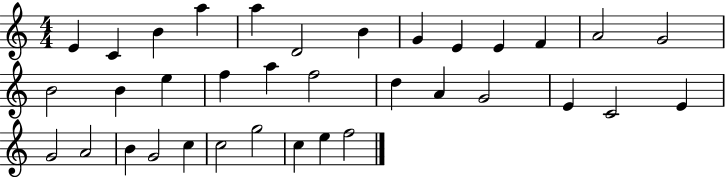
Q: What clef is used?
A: treble